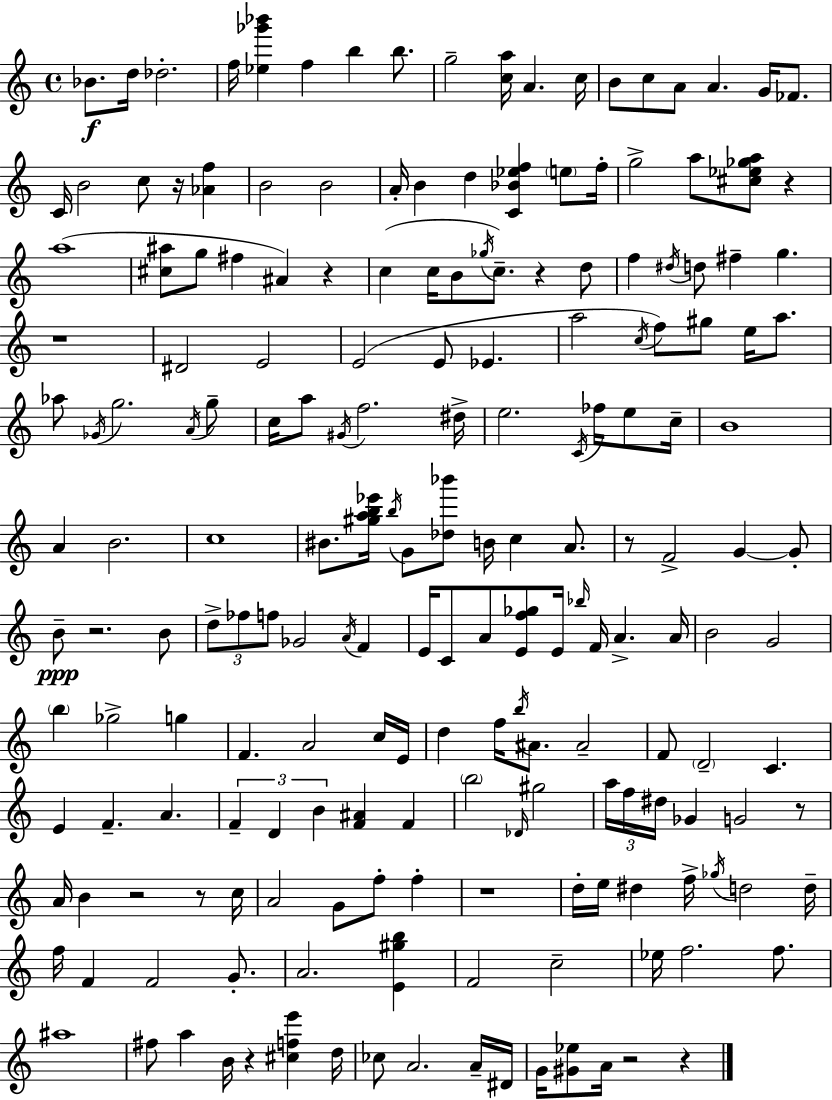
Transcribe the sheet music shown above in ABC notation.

X:1
T:
M:C
L:1/8
K:Am
!f!_B3/2 d/2 ._d6 | f/2 [_e_g'_b']2 f2 =b2 =b3/2 | !tenuto!g4 [ca]/2 A3 c/2 | B c A A3 G/2 _F3/2 |
C/2 B4 c z/2 [_Af]2 | B4 B4 | .A/2 B2 d2 [C_B_ef]2 =e .f/2 | !accent!g4 a [^c_e_ga] z2 |
(a8 | [^c^a] g ^f2 ^A2) z2 | (c2 c/2 B {/_g/2} !tenuto!c3/2) z2 d | f2 {/^d/2} =d !tenuto!^f2 g3 |
z8 | ^D4 E4 | (E4 E _E3 | a4 {/c/2} f) ^g e/2 a3/2 |
_a {/_G/2} =g6 {/=A/2} !tenuto!=g | c/2 a {/^G/2} f6 !accent!^d/2 | e6 {/C/2} _f/2 e !tenuto!c/2 | B8 |
A2 B6 | c8 | ^B3/2 [^ga=b_e']/2 {/=b/2} =G [_d_b'] =B/2 c2 A3/2 | z !accent!F4 G2- .G |
!ppp!!tenuto!B z6 B | (3!accent!d _f =f _G4 {/A/2} =F2 | E/2 C A [Ef_g] E/2 {_b/2} F/2 !accent!A3 A/2 | B4 G4 |
b2 !accent!_g4 =g2 | F3 A4 c/2 E/2 | d2 f/2 {/b/2} ^A3/2 !tenuto!^A4 | F !tenuto!D4 C3 |
E2 !tenuto!F3 A3 | (3!tenuto!F2 D2 B2 [F^A]2 F2 | b4 {_D/2} ^g4 | (3a/2 f/2 ^d/2 _G2 =G4 z |
A/2 B2 z4 z c/2 | A4 G .f .f2 | z8 | .d/2 e/2 ^d2 !accent!f/2 {/_g/2} =d4 !tenuto!=d/2 |
f/2 F2 F4 .G3/2 | A6 [E^gb]2 | F4 !tenuto!c4 | _e/2 f6 f3/2 |
^a8 | ^f a2 B/2 z2 [^c=fe']2 d/2 | _c A6 !tenuto!A/2 ^D/2 | G/2 [^G_e] A/2 z4 z2 |]